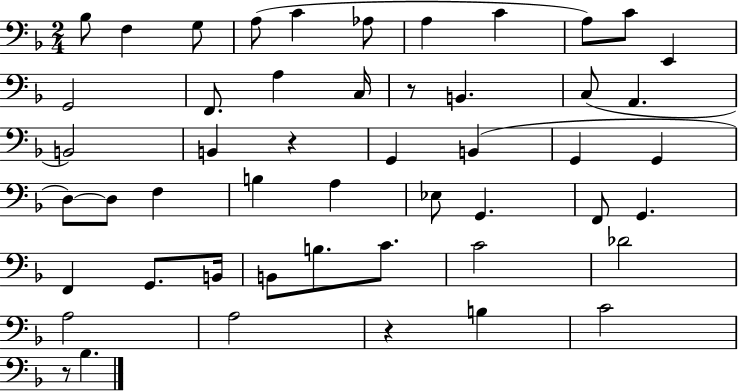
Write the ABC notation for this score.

X:1
T:
M:2/4
L:1/8
K:F clef=bass
B, F,2 G, | (A, C2 _A, | A,2 C2 | A,) C E,,2 |
G,,4 | F,,3/2 A,2 C,/2 | z =B,,3 | (C, A,,3 |
=B,,4) | =B,,2 z2 | G,,2 (=B,,2 | G,,2 G,,2 |
D,-) D, F,2 | =B,2 A,2 | _E, G,,3 | F,, G,,3 |
F,,2 G,,3/2 =B,,/2 | =B,, =B,3/2 C3/2 | C4 | _D4 |
A,4 | A,4 | z2 =B,2 | C4 |
z B,3 |]